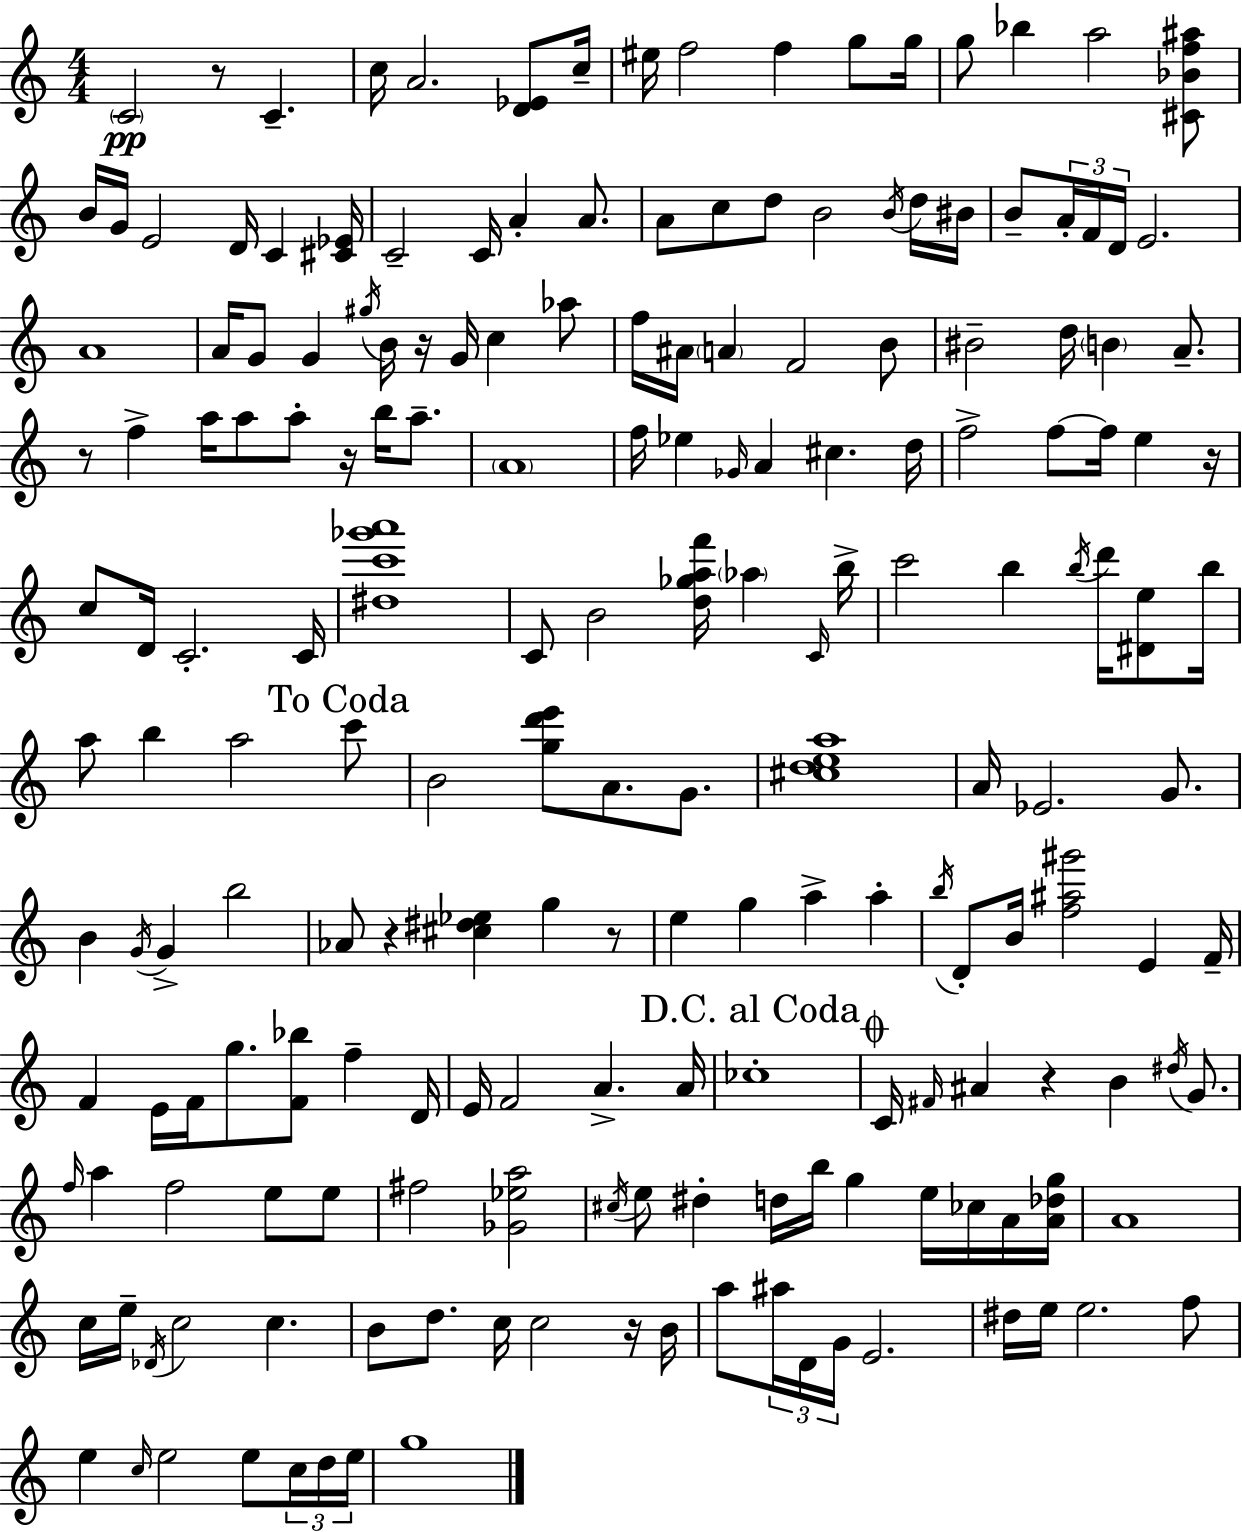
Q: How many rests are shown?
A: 9